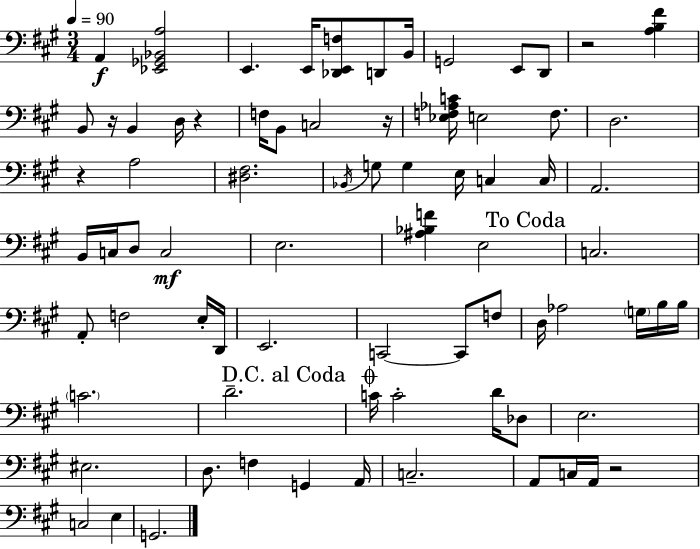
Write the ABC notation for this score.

X:1
T:
M:3/4
L:1/8
Q:1/4=90
K:A clef=bass
!f!A,,2 [_E,,_G,,_B,,A,]4 | E,,3 E,,/2 [_D,,E,,=F,] =D,, B,,/2 | =G,,4 E,, D,, | z4 [A,B,F]2 |
B,, z/2 B,,2 D,/2 z2 | =F,/2 B,, =C,4 z/2 | [_E,=F,_A,=C]/2 =E,4 =F,3/2 | D,6 |
z2 A,4 | [^D,F,]6 | {/_B,,/2} =G, =G,2 E,/2 =C,2 =C,/2 | A,,6 |
B,,/2 =C,/2 D, !mf!=C,4 | E,6 | [^A,_B,=F]2 E,4 "^To Coda"| =C,6 |
.A,, =F,4 .E,/2 D,,/2 | E,,6 | =C,,4- =C,, =F, | D,/2 _A,4 =G,/2 B,/2 B,/2 |
=C6 | !tenuto!D6 "^D.C. al Coda"| !coda!=C/2 .=C4 D/2 _D, | E,6 |
^E,6 | D,3/2 =F,2 =G,,2 A,,/2 | !tenuto!=C,6 | A,, =C,/2 A,,/2 z4 |
=C,4 E,2 | =G,,6 |]